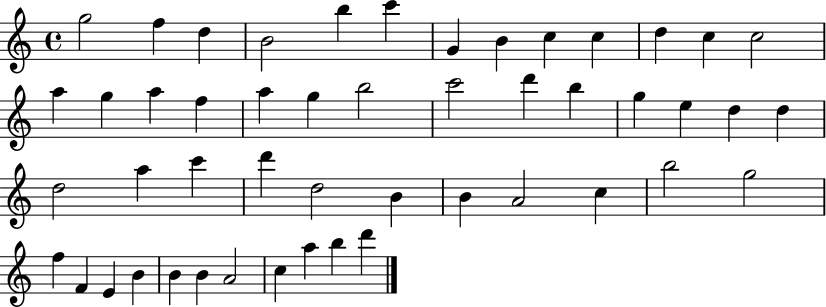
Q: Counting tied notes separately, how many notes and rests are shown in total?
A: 49